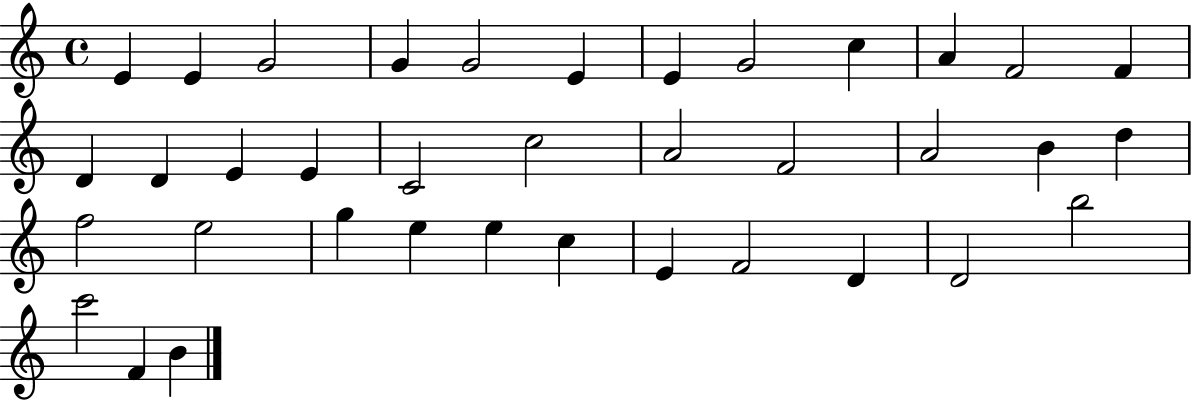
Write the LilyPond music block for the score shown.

{
  \clef treble
  \time 4/4
  \defaultTimeSignature
  \key c \major
  e'4 e'4 g'2 | g'4 g'2 e'4 | e'4 g'2 c''4 | a'4 f'2 f'4 | \break d'4 d'4 e'4 e'4 | c'2 c''2 | a'2 f'2 | a'2 b'4 d''4 | \break f''2 e''2 | g''4 e''4 e''4 c''4 | e'4 f'2 d'4 | d'2 b''2 | \break c'''2 f'4 b'4 | \bar "|."
}